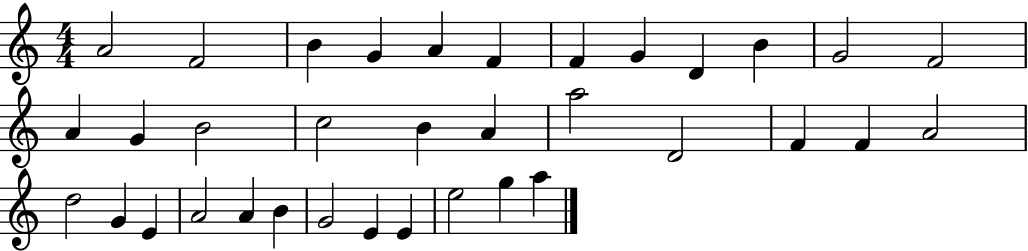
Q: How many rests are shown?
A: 0